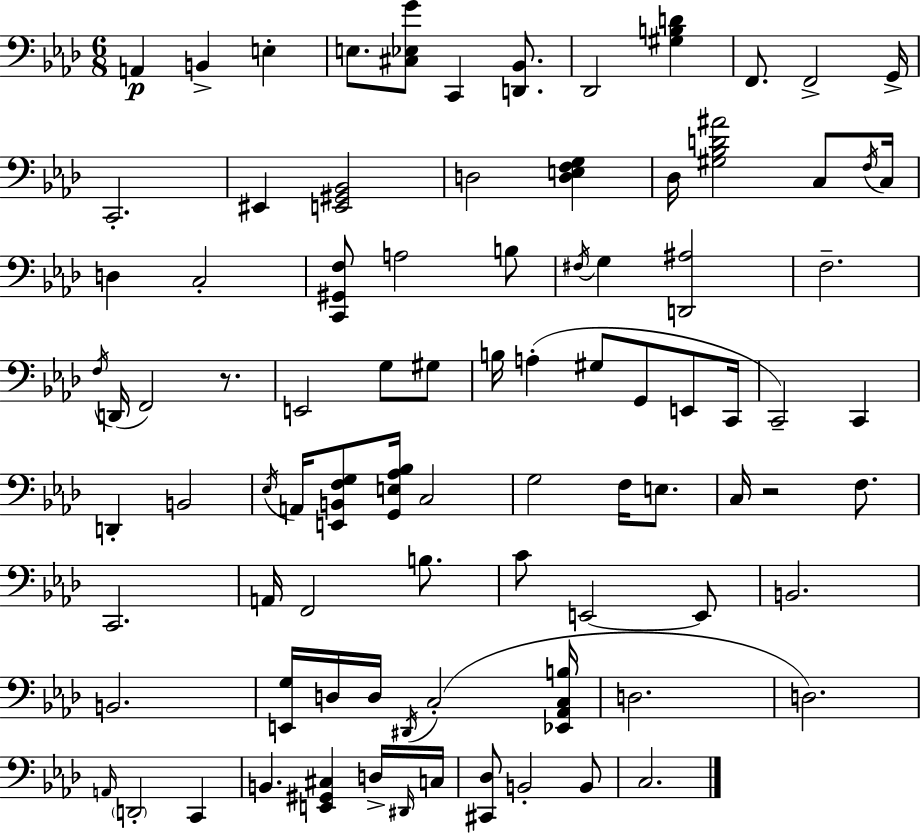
A2/q B2/q E3/q E3/e. [C#3,Eb3,G4]/e C2/q [D2,Bb2]/e. Db2/h [G#3,B3,D4]/q F2/e. F2/h G2/s C2/h. E#2/q [E2,G#2,Bb2]/h D3/h [D3,E3,F3,G3]/q Db3/s [G#3,Bb3,D4,A#4]/h C3/e {F3/s} C3/s D3/q C3/h [C2,G#2,F3]/e A3/h B3/e {F#3/s} G3/q [D2,A#3]/h F3/h. {F3/s} D2/s F2/h R/e. E2/h G3/e G#3/e B3/s A3/q G#3/e G2/e E2/e C2/s C2/h C2/q D2/q B2/h {Eb3/s} A2/s [E2,B2,F3,G3]/e [G2,E3,Ab3,Bb3]/s C3/h G3/h F3/s E3/e. C3/s R/h F3/e. C2/h. A2/s F2/h B3/e. C4/e E2/h E2/e B2/h. B2/h. [E2,G3]/s D3/s D3/s {D#2/s} C3/h [Eb2,Ab2,C3,B3]/s D3/h. D3/h. {A2/s} D2/h C2/q B2/q. [E2,G#2,C#3]/q D3/s {D#2/s} C3/s [C#2,Db3]/e B2/h B2/e C3/h.